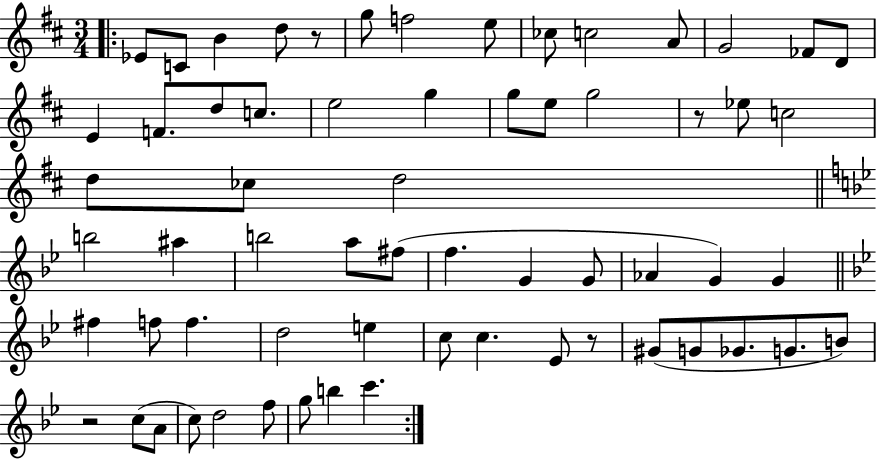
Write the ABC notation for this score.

X:1
T:
M:3/4
L:1/8
K:D
|: _E =C B2 d z | g =f4 e | _c =c4 A | G4 _F D |
E2 =F3/2 d =c3/2 | e4 g2 | g e g4 | z _e =c4 |
d _c d4 ||
K:Gm
=b4 ^a2 | =b4 a (^f | f3 G2 G | _A2 G2) G2 ||
K:Gm
^f2 =f =f3 | d4 =e2 | c c3 E z | (^G =G _G3/2 =G3/2 =B) |
z4 (c A | c) d4 f | g =b2 c'3 :|